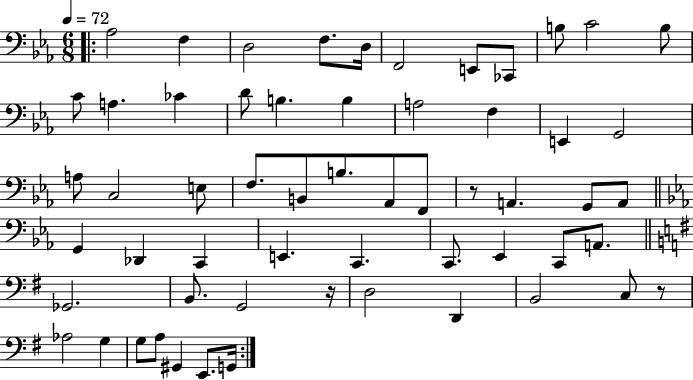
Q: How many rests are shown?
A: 3